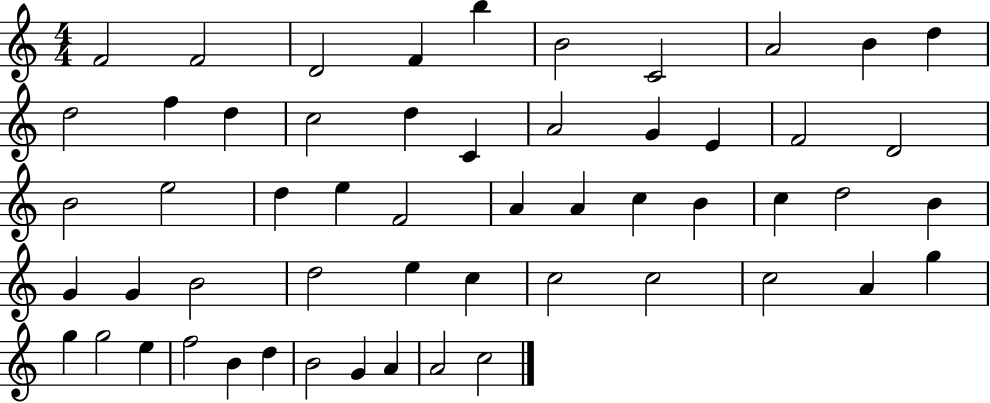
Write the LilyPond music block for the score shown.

{
  \clef treble
  \numericTimeSignature
  \time 4/4
  \key c \major
  f'2 f'2 | d'2 f'4 b''4 | b'2 c'2 | a'2 b'4 d''4 | \break d''2 f''4 d''4 | c''2 d''4 c'4 | a'2 g'4 e'4 | f'2 d'2 | \break b'2 e''2 | d''4 e''4 f'2 | a'4 a'4 c''4 b'4 | c''4 d''2 b'4 | \break g'4 g'4 b'2 | d''2 e''4 c''4 | c''2 c''2 | c''2 a'4 g''4 | \break g''4 g''2 e''4 | f''2 b'4 d''4 | b'2 g'4 a'4 | a'2 c''2 | \break \bar "|."
}